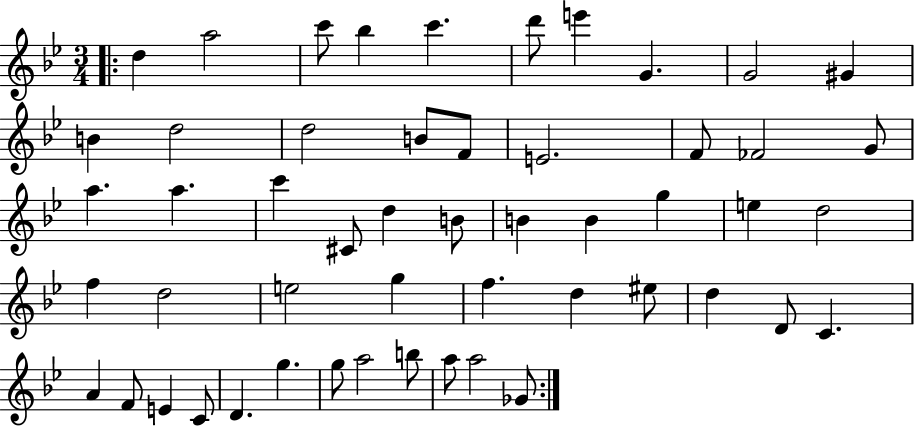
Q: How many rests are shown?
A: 0